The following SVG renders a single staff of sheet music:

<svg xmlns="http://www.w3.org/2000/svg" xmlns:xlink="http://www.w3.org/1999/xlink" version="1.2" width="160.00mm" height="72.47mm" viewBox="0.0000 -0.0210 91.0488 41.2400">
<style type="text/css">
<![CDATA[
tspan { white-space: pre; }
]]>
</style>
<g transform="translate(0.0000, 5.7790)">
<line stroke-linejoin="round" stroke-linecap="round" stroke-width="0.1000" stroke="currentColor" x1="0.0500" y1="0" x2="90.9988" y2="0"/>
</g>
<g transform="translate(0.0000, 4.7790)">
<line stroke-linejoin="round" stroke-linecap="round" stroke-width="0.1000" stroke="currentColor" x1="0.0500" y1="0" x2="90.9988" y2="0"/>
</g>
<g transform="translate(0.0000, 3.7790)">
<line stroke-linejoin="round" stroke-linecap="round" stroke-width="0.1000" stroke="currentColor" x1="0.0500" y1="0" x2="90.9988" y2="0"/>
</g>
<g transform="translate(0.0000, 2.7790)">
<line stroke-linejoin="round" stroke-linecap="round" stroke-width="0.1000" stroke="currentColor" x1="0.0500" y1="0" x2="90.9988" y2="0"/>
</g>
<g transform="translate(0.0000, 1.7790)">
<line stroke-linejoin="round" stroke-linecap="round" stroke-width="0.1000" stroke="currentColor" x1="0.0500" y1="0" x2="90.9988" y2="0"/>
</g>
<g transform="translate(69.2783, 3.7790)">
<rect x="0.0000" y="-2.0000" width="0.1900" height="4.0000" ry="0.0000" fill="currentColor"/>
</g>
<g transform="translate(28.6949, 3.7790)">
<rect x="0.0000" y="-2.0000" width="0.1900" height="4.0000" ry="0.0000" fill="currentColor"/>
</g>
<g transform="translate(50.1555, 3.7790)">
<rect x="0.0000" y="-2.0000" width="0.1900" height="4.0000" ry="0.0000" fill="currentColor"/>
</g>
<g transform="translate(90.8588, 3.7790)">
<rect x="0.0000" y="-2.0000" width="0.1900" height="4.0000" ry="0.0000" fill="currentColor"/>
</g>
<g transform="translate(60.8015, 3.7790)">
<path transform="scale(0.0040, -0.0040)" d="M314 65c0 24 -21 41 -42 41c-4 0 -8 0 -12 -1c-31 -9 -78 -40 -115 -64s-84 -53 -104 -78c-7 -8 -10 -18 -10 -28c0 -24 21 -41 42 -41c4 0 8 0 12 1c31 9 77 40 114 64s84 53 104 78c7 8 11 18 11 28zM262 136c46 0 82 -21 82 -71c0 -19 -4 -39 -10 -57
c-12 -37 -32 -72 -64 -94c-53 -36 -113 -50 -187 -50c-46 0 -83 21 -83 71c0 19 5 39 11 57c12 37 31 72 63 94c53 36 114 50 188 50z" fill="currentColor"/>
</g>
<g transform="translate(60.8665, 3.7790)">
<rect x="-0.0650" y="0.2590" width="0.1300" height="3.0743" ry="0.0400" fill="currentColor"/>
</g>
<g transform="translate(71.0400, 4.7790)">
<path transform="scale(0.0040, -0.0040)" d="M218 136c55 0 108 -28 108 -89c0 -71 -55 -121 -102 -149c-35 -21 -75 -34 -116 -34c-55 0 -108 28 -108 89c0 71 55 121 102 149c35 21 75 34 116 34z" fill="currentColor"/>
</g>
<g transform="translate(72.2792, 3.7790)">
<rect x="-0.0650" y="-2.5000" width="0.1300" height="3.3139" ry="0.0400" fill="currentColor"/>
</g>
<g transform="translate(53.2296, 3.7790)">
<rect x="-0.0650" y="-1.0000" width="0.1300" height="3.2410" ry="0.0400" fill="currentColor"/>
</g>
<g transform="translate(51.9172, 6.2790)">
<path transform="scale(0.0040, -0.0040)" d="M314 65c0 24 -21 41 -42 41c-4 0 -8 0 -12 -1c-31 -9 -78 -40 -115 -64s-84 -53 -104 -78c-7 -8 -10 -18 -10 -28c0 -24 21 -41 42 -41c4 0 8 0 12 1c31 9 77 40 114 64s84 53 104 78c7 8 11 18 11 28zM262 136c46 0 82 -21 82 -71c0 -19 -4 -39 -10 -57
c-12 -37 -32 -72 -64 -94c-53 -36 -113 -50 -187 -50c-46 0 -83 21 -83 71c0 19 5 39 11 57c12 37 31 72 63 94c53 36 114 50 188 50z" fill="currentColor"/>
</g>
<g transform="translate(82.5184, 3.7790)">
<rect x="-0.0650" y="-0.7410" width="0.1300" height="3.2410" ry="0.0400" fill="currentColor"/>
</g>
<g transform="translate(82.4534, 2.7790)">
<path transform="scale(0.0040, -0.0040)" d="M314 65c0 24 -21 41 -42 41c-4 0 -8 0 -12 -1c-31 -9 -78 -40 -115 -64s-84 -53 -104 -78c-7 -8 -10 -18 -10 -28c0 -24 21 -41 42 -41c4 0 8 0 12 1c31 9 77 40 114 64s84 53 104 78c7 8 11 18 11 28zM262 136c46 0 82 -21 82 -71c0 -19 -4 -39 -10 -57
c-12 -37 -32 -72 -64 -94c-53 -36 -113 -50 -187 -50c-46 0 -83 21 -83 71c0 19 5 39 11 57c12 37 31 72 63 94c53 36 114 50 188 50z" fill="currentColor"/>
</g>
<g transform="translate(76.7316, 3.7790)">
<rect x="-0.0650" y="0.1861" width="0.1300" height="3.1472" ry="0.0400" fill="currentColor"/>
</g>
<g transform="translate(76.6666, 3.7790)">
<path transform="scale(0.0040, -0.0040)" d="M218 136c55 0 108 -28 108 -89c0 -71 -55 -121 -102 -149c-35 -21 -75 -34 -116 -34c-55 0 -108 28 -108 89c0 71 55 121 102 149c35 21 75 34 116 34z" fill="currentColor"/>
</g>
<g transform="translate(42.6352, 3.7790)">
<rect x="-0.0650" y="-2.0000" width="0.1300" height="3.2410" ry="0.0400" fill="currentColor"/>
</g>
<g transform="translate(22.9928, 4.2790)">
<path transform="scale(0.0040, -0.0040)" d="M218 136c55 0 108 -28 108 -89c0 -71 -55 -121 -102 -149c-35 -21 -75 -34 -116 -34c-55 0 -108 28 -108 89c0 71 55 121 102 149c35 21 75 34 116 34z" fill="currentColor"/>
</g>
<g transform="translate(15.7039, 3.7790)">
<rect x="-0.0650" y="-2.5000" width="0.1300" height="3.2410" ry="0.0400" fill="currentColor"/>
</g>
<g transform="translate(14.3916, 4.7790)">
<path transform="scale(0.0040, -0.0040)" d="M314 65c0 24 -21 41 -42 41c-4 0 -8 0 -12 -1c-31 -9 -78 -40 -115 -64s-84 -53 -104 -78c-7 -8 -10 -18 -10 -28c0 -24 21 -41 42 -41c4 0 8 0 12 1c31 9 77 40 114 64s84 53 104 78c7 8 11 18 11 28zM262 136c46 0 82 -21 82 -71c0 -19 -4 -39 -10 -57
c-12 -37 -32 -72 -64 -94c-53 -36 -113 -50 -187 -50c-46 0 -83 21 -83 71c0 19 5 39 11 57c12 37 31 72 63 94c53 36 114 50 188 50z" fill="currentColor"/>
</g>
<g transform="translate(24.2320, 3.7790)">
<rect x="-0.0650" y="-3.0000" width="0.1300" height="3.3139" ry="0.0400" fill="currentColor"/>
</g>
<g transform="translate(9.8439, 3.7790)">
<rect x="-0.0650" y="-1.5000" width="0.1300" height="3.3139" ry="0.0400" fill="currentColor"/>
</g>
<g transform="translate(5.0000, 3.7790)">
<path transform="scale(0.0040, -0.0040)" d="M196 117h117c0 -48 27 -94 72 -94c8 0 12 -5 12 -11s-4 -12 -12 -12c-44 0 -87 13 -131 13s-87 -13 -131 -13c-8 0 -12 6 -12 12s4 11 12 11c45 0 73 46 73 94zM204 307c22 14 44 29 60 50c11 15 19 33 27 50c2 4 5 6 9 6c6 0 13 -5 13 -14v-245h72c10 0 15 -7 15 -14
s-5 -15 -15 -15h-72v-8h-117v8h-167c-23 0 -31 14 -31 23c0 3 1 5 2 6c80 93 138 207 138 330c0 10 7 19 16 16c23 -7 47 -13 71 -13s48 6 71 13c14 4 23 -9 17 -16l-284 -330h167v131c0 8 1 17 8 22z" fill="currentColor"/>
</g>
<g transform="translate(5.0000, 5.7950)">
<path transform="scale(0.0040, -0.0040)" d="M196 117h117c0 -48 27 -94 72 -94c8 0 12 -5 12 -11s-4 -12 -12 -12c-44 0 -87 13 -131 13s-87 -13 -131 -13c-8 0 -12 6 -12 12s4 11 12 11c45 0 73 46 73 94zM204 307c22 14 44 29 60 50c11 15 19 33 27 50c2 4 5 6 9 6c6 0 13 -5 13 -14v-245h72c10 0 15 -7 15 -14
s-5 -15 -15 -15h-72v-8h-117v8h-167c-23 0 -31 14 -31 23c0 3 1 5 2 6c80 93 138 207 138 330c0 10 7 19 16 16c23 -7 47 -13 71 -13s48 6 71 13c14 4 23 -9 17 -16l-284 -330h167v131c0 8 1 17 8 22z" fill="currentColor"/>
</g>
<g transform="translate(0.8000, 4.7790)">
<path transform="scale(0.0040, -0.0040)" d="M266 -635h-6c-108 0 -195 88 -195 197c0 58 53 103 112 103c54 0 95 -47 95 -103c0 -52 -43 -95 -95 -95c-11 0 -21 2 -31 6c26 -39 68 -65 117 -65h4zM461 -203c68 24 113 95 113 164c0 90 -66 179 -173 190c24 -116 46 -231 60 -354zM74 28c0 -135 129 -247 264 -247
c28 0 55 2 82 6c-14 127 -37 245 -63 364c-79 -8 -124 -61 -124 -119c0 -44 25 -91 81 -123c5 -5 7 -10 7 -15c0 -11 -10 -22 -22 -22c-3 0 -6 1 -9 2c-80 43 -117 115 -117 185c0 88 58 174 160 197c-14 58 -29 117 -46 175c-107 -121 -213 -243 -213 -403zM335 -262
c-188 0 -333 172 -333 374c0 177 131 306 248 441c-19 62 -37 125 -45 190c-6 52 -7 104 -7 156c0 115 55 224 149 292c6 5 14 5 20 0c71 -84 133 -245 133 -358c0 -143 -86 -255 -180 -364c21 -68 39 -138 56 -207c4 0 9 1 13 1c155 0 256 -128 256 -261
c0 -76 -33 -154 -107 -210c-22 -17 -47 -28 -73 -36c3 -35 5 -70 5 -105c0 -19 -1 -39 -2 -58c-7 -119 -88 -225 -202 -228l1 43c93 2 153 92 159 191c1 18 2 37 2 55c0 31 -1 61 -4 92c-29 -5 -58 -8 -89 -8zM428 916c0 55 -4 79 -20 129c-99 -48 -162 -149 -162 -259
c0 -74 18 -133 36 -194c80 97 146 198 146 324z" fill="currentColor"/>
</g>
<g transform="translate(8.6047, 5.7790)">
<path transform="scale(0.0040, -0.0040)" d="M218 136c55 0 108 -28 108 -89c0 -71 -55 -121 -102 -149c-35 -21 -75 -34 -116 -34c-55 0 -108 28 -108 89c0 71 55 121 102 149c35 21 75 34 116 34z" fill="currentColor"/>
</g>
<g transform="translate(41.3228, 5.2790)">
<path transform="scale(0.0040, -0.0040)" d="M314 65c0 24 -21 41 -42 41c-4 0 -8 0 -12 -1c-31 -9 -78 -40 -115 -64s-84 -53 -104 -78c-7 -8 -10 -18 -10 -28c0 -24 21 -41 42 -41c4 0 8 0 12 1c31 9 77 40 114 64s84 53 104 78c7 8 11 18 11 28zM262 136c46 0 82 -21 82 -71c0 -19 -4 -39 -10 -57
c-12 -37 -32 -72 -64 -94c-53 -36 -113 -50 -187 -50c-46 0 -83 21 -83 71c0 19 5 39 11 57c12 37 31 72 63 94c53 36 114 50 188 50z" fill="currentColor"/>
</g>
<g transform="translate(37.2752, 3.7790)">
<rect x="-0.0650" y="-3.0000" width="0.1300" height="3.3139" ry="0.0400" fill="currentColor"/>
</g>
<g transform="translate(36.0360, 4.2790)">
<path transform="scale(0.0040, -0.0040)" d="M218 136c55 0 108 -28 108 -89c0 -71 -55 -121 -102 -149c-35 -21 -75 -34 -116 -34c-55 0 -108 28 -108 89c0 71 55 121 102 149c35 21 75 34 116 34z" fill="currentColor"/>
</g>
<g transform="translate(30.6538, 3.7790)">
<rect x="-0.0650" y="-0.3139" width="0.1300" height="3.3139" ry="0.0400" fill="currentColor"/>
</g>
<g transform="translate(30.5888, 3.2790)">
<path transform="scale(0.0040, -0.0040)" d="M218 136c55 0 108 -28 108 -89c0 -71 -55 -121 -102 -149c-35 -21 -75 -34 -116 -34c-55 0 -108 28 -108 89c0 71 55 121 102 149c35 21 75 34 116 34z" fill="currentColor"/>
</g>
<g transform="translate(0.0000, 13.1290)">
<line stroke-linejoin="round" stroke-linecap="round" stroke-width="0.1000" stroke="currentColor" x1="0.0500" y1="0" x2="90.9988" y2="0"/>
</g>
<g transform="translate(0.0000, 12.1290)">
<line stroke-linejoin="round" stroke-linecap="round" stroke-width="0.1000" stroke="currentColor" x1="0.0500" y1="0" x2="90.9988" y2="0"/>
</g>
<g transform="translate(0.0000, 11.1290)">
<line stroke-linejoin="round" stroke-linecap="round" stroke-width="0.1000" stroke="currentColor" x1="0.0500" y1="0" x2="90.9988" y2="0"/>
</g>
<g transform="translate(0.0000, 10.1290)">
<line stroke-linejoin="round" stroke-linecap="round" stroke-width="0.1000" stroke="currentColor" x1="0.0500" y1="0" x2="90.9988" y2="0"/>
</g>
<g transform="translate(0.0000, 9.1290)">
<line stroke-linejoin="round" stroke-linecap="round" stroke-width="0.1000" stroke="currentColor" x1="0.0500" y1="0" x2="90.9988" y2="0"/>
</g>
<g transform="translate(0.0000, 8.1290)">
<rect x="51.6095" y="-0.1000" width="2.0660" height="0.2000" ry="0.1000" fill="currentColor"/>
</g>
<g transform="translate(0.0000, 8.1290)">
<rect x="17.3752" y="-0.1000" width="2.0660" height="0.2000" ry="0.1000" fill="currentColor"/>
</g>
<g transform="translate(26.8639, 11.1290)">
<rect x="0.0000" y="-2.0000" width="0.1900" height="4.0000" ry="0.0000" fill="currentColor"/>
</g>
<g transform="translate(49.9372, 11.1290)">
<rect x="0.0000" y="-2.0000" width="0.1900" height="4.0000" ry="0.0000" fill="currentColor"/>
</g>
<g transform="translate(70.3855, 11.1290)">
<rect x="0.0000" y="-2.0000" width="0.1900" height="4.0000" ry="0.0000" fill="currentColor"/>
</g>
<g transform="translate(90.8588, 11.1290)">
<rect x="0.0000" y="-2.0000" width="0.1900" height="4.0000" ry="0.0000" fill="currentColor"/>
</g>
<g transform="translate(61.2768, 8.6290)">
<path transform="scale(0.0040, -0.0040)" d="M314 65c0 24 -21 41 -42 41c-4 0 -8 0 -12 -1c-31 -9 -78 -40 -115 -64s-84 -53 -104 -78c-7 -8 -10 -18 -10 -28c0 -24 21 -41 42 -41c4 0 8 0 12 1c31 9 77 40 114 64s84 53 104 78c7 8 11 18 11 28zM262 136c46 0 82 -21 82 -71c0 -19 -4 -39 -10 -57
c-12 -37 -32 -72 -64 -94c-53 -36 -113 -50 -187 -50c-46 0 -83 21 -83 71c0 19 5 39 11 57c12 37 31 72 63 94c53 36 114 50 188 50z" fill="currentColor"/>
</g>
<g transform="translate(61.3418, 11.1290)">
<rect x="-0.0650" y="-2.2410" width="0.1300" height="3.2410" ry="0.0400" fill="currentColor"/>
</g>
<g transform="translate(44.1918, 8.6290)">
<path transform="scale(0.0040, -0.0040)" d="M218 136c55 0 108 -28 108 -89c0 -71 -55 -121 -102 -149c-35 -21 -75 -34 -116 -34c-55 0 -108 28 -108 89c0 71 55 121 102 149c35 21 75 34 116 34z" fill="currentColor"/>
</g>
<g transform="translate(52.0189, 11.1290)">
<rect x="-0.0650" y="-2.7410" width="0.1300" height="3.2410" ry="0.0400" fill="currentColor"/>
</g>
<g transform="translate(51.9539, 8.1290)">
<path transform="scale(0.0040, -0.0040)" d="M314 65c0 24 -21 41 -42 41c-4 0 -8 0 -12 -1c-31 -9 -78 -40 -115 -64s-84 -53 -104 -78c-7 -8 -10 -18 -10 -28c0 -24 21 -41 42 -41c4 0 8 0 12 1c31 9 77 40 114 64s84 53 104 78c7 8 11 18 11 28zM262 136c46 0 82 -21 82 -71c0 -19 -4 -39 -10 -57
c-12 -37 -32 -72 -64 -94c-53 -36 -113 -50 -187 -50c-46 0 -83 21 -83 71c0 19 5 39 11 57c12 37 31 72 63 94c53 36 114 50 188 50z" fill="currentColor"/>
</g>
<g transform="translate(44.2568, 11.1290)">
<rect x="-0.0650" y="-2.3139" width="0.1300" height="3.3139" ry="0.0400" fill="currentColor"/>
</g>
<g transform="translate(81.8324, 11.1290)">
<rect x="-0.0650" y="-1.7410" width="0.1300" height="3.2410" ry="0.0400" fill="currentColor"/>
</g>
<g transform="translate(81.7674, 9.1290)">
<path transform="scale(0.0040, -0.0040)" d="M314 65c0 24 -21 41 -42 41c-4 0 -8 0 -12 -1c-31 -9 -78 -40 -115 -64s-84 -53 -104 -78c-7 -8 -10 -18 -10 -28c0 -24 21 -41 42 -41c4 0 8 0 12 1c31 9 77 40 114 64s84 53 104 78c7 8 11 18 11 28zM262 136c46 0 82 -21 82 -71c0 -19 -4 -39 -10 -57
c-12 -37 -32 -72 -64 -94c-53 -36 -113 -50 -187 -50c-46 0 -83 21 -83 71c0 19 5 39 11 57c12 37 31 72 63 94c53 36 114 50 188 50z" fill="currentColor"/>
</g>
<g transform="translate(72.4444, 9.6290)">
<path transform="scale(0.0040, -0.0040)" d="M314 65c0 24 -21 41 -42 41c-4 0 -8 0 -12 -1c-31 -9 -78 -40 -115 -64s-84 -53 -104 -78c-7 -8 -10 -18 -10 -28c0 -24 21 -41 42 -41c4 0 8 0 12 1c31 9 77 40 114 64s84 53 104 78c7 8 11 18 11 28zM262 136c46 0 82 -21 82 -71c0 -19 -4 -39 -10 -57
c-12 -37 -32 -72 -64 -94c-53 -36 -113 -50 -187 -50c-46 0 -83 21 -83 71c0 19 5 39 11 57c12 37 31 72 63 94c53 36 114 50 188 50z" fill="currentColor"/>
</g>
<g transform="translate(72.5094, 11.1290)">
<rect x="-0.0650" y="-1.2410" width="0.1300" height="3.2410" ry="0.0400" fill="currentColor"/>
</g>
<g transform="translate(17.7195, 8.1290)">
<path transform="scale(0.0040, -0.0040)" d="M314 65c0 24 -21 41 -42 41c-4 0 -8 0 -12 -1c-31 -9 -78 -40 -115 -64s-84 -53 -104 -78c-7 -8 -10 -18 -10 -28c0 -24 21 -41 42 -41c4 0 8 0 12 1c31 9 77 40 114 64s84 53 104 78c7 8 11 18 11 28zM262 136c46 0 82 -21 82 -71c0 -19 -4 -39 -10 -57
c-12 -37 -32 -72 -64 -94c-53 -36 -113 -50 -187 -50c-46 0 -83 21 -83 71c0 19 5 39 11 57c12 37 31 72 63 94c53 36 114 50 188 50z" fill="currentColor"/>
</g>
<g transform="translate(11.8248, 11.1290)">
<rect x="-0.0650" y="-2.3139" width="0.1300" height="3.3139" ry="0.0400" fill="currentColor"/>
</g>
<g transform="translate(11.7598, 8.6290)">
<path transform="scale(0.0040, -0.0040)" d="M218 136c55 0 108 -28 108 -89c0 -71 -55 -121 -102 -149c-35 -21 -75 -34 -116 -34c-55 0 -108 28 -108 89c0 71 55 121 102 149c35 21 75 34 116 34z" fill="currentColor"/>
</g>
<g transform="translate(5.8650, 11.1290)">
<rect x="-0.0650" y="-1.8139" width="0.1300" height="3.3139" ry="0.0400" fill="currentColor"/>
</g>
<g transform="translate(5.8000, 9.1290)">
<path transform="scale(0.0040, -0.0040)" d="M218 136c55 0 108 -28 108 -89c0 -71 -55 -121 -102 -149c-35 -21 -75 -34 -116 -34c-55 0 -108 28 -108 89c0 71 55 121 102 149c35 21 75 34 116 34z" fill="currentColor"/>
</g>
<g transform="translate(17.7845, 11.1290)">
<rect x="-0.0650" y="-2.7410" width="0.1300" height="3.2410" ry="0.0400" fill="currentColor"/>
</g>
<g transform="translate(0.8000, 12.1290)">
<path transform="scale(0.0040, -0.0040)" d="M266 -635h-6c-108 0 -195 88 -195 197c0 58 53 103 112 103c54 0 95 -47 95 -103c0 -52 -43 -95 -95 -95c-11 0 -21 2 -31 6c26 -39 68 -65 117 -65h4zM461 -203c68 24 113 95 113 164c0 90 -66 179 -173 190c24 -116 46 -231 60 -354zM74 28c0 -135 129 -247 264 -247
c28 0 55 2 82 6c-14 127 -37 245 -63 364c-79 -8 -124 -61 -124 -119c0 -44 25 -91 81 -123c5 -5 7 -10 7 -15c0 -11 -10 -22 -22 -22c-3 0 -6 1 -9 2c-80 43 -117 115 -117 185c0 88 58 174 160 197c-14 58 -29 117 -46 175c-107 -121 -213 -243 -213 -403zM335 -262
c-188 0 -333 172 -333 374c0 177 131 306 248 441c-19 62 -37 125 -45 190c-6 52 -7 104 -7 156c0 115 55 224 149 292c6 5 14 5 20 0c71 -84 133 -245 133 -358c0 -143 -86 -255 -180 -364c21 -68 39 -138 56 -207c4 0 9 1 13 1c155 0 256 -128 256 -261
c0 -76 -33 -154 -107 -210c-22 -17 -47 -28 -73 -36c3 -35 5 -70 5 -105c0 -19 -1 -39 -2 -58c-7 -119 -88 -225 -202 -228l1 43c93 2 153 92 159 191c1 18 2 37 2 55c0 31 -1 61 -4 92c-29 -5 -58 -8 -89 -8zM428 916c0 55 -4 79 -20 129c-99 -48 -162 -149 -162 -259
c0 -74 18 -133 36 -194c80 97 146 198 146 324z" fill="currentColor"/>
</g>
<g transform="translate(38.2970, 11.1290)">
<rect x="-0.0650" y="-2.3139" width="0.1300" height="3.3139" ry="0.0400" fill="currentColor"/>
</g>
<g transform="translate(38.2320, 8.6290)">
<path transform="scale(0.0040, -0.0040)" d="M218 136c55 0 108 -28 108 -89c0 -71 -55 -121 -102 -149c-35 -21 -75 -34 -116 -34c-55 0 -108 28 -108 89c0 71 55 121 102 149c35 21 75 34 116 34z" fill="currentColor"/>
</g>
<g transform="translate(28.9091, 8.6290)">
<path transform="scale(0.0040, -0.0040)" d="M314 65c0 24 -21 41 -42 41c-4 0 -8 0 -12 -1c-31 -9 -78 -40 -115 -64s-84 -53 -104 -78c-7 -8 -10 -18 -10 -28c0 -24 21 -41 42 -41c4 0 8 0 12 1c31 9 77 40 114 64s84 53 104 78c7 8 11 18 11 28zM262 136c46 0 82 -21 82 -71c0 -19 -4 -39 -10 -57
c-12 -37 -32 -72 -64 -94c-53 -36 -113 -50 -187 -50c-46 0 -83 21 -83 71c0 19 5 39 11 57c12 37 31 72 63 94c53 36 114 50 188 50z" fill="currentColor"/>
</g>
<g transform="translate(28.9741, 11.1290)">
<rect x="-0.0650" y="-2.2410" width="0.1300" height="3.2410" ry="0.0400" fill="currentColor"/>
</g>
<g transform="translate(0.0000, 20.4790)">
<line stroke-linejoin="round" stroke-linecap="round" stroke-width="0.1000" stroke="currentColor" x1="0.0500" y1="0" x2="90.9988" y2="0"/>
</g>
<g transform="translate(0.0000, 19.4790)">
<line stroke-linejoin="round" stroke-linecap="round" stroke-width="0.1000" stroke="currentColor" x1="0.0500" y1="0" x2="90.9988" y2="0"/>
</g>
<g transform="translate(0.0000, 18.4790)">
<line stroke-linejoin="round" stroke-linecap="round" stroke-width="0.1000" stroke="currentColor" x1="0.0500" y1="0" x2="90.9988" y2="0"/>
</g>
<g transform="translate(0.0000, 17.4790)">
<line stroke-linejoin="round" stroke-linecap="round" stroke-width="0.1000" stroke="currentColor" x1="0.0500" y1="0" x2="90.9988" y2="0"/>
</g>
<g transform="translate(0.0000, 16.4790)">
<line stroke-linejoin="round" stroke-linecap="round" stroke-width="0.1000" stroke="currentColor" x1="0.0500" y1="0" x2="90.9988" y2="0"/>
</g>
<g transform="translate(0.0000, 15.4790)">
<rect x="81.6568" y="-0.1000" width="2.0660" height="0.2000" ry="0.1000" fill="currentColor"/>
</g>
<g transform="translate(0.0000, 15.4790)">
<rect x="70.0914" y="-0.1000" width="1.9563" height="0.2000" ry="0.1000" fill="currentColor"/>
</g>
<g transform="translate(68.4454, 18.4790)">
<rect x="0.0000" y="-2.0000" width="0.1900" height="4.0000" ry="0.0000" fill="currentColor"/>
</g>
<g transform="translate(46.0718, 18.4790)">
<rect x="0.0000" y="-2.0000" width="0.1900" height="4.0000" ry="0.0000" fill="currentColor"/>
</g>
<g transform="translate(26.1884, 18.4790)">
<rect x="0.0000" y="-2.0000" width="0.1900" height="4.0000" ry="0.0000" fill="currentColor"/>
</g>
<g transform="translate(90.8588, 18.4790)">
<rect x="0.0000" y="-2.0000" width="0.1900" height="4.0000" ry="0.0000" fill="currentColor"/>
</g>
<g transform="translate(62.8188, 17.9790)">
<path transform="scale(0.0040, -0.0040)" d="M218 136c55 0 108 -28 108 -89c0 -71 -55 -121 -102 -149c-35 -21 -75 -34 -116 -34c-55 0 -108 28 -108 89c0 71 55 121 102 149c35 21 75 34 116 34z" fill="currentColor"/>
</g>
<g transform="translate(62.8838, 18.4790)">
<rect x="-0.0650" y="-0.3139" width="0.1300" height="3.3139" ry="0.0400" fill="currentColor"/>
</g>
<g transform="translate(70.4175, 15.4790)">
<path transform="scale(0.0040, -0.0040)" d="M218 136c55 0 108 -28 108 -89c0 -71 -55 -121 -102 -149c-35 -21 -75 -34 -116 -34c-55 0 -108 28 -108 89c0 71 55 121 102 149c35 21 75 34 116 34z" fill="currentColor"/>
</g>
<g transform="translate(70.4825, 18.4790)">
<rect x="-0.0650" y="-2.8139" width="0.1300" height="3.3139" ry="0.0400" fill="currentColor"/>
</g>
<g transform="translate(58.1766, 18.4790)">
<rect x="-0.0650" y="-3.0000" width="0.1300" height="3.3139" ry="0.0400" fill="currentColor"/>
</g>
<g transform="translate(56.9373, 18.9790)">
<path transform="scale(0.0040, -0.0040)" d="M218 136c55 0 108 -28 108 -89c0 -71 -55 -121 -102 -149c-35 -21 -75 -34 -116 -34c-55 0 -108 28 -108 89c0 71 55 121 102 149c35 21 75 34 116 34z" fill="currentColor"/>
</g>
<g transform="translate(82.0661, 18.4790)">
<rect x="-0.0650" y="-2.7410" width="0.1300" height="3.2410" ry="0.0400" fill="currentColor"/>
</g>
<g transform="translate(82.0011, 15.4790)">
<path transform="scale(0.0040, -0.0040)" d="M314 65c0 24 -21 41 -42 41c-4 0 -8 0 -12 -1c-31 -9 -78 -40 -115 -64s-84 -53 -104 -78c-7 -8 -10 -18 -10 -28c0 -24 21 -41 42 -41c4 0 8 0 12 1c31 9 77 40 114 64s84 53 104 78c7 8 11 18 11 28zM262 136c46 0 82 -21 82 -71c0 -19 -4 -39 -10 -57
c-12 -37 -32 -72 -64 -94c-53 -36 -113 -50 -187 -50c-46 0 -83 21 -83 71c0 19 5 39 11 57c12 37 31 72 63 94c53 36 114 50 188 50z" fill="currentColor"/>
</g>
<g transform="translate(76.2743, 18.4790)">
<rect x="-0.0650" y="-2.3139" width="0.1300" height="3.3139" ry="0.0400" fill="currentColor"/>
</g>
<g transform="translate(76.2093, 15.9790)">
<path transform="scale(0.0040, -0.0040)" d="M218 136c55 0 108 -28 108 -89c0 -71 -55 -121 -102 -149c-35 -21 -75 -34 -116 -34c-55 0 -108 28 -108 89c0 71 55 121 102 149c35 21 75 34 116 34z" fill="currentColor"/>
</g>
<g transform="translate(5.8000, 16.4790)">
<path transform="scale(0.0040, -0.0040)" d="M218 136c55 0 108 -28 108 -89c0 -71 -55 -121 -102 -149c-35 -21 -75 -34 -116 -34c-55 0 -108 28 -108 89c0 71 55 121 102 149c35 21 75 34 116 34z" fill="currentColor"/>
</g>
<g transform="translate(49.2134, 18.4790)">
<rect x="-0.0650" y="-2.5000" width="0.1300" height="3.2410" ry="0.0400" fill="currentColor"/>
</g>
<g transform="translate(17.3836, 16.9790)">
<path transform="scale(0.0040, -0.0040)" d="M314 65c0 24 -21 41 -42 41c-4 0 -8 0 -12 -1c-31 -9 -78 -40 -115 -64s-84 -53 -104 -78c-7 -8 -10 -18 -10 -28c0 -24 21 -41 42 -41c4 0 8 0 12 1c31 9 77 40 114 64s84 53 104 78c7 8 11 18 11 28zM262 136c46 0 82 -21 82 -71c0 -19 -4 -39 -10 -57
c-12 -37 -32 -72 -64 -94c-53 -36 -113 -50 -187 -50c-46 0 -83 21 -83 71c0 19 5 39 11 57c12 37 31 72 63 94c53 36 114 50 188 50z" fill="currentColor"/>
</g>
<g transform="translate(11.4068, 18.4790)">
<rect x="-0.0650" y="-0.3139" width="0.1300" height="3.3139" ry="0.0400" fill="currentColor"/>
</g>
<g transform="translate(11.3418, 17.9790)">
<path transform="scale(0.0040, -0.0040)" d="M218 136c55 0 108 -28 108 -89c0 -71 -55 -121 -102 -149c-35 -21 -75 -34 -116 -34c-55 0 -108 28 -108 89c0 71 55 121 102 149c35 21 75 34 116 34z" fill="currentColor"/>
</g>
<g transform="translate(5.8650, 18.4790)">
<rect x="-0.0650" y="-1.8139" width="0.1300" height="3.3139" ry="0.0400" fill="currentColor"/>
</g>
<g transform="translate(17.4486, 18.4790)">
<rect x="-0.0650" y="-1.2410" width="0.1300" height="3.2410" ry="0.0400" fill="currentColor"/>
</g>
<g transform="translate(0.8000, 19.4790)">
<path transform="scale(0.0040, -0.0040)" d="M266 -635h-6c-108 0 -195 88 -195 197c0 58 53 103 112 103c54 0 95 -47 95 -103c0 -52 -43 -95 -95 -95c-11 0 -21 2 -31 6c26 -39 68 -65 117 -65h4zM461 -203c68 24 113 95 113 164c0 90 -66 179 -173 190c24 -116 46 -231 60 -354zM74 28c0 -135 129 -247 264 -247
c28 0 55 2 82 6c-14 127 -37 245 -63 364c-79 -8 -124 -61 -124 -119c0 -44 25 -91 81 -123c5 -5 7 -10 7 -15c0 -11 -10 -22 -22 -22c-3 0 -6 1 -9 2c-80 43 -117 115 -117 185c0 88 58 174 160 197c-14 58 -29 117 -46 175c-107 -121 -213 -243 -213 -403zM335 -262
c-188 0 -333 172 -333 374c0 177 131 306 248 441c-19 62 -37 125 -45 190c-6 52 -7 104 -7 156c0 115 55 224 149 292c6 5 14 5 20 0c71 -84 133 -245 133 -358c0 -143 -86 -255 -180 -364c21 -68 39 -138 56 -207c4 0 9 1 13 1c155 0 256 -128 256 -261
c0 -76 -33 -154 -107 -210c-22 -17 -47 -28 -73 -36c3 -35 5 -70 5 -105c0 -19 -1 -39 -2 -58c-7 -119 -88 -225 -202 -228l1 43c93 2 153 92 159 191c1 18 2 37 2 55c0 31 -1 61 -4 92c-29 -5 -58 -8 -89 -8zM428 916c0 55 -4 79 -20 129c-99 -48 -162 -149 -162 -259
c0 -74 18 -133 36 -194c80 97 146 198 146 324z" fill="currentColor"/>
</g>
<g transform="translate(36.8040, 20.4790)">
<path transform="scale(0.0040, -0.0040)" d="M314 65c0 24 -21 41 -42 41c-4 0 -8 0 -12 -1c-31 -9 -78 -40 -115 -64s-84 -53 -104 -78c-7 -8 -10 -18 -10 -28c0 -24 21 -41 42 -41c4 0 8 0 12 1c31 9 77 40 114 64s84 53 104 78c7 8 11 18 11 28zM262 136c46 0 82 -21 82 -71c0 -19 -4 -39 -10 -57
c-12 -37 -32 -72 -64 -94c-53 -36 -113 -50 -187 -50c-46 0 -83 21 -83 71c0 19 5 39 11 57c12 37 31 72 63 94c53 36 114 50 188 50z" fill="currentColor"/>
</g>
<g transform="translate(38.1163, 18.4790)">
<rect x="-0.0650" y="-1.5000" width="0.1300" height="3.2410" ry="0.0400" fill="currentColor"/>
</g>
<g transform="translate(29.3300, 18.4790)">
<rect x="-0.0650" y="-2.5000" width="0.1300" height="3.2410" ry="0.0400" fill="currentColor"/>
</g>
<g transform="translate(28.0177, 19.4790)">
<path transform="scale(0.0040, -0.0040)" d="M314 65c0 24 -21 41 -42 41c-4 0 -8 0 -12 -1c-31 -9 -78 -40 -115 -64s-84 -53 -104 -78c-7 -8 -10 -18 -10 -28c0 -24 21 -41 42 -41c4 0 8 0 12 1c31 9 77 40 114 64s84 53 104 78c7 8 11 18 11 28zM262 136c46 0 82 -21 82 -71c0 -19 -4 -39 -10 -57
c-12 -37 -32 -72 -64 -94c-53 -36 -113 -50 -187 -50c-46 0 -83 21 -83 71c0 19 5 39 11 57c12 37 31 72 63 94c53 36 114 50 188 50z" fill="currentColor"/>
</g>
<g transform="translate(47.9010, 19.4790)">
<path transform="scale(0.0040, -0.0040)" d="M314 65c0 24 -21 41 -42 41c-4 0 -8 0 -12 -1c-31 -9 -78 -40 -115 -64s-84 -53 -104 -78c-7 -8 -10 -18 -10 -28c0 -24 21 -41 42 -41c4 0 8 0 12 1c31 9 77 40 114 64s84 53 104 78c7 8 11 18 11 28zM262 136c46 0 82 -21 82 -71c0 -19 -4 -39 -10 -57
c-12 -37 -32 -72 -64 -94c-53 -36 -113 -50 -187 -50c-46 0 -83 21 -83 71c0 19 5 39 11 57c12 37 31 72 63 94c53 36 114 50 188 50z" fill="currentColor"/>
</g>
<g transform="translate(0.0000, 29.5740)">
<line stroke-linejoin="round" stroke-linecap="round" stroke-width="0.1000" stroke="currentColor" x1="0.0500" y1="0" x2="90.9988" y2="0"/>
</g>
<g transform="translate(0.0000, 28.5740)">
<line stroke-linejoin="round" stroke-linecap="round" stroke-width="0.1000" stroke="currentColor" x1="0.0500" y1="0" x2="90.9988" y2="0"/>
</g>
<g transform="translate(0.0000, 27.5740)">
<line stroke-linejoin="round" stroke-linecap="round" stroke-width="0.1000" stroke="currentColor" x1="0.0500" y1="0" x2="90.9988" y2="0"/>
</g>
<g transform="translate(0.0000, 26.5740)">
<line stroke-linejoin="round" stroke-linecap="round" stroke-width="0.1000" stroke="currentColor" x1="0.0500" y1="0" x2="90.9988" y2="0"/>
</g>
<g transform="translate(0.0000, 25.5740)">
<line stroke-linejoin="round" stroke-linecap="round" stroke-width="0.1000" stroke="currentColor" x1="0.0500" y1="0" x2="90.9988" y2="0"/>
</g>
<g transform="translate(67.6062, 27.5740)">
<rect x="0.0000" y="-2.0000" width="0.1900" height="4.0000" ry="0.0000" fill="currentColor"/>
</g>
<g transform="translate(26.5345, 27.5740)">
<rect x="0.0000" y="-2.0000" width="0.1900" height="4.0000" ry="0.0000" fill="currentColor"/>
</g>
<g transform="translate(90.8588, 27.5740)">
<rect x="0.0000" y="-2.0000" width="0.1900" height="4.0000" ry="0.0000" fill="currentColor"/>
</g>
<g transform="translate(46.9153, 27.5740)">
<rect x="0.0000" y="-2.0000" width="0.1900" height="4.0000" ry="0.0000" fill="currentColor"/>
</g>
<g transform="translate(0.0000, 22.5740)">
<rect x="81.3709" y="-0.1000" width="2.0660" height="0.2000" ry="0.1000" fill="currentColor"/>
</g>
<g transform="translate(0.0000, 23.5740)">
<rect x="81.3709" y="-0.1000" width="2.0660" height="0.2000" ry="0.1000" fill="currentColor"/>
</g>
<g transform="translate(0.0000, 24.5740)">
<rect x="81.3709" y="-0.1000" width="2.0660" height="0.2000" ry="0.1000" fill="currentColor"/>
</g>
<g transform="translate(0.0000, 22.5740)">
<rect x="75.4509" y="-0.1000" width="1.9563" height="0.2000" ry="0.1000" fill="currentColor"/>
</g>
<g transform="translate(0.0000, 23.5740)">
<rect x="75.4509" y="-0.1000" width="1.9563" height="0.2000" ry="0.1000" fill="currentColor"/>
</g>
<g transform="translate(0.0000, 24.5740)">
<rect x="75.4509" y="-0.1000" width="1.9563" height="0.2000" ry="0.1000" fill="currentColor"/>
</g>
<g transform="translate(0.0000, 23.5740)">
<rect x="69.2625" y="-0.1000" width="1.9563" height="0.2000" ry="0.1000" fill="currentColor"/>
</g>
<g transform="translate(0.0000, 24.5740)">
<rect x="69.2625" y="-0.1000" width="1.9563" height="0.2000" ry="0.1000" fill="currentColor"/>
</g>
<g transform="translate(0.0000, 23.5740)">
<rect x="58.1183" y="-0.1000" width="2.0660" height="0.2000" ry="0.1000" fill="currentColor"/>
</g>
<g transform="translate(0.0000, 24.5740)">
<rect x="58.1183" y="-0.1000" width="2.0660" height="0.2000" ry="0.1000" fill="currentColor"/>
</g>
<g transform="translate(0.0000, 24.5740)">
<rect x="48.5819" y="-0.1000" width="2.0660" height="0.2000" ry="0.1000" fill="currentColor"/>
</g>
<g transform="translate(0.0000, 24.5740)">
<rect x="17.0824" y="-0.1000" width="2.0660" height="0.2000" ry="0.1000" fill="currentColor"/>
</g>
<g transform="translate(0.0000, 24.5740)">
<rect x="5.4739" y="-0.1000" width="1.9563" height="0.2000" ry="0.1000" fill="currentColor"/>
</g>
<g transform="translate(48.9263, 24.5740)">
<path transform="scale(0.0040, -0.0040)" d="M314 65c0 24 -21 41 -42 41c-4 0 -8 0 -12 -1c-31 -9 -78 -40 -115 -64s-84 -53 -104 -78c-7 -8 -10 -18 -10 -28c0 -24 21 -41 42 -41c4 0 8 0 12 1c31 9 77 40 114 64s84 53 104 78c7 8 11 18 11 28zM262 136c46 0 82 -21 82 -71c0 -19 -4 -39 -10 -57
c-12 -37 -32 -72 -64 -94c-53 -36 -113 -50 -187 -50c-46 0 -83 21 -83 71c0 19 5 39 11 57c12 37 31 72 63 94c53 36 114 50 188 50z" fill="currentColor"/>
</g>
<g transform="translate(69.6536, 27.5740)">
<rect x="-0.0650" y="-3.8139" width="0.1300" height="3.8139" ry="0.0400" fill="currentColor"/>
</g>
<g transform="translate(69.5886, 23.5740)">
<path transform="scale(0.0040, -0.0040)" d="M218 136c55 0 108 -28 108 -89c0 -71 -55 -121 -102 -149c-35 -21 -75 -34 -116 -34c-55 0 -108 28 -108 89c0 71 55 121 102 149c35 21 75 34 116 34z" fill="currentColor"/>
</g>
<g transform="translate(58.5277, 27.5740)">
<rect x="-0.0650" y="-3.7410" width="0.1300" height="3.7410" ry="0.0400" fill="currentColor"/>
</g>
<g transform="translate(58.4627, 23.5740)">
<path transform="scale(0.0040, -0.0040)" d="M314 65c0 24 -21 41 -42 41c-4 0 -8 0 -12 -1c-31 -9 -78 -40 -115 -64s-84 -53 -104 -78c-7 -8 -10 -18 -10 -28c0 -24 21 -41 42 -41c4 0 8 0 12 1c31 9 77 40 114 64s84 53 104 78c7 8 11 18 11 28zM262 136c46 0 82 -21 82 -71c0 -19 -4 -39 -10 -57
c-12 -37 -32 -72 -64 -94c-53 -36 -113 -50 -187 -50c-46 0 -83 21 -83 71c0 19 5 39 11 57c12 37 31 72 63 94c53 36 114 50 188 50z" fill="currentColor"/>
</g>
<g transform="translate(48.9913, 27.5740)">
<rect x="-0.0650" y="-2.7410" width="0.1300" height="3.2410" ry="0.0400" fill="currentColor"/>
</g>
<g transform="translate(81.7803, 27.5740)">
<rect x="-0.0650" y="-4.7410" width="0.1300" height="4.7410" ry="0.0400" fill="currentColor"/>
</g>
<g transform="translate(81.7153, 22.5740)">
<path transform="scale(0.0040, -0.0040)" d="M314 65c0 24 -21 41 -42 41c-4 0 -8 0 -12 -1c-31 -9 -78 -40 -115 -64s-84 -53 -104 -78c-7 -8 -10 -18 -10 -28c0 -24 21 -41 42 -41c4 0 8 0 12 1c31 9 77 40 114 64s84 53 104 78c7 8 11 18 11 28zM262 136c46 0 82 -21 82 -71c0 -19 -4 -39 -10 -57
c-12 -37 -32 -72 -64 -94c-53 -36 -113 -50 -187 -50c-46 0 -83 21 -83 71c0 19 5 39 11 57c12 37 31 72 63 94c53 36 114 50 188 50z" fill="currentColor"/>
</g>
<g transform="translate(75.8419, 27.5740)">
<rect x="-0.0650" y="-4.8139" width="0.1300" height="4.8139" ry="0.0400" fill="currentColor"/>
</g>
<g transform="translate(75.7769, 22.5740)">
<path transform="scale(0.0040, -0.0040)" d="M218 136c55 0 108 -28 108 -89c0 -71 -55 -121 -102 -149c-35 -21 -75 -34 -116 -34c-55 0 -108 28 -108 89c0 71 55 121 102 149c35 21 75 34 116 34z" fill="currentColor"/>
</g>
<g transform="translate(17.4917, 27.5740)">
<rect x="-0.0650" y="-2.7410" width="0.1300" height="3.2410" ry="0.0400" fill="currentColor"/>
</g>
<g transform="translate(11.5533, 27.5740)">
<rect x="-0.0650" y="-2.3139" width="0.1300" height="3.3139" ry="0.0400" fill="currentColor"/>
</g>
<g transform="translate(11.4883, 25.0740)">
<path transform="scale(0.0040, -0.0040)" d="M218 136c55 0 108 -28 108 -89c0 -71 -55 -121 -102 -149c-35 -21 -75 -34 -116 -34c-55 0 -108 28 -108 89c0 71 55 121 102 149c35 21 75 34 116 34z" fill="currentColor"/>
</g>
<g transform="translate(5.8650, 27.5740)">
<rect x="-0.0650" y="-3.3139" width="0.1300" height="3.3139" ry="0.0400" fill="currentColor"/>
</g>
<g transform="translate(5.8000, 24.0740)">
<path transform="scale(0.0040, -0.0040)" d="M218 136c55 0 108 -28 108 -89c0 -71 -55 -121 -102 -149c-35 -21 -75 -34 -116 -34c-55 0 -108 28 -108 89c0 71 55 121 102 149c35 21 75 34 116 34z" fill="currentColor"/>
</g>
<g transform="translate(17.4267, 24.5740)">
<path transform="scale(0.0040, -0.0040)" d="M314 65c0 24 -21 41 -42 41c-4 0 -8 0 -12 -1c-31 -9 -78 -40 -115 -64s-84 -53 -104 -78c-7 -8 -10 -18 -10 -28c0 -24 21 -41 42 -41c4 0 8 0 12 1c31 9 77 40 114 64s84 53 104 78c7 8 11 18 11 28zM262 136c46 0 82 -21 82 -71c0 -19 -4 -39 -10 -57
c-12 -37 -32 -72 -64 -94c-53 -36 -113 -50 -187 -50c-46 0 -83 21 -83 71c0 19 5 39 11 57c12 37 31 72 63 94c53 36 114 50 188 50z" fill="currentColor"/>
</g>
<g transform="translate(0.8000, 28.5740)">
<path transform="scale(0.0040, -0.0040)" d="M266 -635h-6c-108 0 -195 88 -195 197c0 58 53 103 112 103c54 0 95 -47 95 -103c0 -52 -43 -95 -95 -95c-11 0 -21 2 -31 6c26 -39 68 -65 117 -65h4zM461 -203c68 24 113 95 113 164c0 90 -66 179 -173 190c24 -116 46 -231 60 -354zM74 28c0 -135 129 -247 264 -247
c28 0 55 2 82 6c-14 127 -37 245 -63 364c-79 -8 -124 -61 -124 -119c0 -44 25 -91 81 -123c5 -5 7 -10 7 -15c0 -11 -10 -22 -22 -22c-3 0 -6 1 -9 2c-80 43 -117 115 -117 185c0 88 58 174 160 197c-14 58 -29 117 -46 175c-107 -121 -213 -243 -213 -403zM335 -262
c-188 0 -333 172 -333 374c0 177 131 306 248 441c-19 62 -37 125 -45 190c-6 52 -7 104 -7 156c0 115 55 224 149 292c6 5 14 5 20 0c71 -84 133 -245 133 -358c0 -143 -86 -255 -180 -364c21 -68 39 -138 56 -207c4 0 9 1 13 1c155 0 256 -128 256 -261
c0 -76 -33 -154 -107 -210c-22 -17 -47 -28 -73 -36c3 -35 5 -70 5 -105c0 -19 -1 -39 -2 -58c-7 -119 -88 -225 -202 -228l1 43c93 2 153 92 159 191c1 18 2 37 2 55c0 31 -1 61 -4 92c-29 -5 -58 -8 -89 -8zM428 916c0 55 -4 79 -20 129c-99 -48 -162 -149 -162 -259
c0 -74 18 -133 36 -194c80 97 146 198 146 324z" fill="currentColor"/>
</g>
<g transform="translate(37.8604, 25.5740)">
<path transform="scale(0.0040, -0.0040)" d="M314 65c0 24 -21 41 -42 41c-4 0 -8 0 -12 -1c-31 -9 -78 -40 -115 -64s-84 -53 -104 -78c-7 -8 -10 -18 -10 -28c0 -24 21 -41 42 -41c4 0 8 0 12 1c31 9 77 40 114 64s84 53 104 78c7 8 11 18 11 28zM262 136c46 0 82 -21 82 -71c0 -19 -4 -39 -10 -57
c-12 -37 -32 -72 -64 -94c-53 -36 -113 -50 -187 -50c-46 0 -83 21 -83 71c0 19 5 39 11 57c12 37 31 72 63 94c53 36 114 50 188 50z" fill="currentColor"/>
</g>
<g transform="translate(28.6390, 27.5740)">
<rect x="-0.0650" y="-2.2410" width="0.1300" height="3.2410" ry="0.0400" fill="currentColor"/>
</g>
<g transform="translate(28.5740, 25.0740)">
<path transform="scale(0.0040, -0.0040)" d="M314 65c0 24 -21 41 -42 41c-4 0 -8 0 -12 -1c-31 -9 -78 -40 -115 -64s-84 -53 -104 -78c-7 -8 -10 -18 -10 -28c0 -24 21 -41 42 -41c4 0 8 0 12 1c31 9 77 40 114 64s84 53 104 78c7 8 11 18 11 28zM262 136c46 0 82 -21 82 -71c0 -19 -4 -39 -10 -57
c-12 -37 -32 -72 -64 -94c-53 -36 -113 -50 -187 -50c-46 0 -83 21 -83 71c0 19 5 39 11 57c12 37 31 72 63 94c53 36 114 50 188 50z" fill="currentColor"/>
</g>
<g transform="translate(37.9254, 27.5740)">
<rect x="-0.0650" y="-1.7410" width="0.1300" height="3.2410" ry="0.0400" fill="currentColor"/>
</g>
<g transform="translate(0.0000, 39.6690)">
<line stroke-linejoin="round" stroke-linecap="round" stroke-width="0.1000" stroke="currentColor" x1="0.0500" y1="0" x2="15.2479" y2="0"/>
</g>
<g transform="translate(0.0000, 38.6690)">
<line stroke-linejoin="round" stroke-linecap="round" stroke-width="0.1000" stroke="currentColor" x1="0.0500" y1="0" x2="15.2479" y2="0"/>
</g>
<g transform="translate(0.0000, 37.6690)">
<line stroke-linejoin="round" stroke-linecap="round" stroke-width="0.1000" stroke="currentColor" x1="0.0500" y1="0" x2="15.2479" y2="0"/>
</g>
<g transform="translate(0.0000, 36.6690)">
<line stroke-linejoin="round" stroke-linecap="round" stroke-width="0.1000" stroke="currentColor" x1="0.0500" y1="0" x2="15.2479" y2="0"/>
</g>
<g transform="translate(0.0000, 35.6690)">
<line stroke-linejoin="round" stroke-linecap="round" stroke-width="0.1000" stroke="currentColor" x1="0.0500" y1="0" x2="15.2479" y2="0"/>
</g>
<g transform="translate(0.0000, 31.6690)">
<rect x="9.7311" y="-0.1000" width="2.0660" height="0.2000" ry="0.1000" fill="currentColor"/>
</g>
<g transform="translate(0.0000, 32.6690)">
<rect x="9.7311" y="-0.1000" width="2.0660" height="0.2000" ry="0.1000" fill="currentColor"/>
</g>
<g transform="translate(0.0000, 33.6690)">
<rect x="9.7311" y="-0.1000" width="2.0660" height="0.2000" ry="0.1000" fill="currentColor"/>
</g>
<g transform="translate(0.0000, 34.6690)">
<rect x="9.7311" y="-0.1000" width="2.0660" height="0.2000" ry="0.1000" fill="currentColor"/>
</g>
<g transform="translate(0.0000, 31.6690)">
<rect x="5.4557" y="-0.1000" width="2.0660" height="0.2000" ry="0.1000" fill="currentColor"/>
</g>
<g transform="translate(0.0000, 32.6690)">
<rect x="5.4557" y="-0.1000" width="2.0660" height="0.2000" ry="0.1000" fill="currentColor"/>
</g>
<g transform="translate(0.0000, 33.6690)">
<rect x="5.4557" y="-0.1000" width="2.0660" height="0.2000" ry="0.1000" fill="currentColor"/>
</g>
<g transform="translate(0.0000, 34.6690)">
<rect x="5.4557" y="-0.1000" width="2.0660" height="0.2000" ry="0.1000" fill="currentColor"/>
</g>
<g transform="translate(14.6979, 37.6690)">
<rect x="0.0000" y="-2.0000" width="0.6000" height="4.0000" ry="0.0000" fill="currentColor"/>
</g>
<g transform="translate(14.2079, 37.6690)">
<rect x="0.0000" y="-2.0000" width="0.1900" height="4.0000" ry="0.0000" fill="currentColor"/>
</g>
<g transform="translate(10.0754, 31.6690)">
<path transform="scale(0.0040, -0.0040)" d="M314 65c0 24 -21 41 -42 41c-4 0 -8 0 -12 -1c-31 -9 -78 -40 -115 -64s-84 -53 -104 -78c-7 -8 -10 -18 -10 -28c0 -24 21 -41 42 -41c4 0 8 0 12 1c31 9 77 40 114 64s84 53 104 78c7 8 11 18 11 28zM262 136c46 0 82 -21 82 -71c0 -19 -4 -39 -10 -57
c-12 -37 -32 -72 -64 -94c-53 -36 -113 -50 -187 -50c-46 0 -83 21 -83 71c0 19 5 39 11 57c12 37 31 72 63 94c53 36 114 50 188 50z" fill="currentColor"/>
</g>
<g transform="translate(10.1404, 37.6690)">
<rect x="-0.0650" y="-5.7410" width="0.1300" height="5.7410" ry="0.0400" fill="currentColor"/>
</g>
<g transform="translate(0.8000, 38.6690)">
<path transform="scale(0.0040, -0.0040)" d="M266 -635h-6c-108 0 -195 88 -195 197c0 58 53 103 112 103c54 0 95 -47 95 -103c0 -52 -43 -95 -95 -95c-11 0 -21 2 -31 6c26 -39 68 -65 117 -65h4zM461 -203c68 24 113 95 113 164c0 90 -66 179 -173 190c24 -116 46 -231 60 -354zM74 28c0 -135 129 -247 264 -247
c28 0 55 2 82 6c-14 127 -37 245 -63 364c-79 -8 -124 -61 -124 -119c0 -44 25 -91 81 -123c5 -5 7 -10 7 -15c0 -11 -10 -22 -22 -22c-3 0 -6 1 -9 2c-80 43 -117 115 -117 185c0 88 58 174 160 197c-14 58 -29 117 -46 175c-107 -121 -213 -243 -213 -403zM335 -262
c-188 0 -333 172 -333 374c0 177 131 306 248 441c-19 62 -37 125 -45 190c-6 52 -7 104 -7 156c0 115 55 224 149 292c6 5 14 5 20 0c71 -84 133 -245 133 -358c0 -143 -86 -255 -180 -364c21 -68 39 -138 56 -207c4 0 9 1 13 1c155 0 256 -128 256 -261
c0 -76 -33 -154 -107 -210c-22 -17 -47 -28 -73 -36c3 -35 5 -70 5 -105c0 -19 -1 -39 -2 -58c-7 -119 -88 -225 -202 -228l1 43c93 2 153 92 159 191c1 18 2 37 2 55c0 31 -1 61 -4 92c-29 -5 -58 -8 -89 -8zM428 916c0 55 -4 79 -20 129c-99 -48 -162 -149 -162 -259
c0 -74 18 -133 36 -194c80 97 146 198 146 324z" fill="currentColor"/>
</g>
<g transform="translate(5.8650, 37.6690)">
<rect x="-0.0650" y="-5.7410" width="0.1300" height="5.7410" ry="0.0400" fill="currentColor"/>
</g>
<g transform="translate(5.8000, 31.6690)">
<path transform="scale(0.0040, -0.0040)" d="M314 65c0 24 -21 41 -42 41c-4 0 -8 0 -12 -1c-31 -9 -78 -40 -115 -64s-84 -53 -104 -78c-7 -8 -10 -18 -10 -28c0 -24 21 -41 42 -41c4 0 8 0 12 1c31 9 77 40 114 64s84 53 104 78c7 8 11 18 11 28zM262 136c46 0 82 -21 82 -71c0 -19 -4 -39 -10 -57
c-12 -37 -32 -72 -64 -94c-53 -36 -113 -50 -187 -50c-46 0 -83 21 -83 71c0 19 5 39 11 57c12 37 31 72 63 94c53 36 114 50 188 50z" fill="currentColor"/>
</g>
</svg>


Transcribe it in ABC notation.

X:1
T:
M:4/4
L:1/8
K:C
E2 G4 A2 | c2 A2 F4 | D4 B4 | G2 B2 d4 |
f2 g2 a4 | g4 g2 g2 | a4 g4 | e4 f4 |
f2 c2 e4 | G4 E4 | G4 A2 c2 | a2 g2 a4 |
b2 g2 a4 | g4 f4 | a4 c'4 | c'2 e'2 e'4 |
g'4 g'4 |]